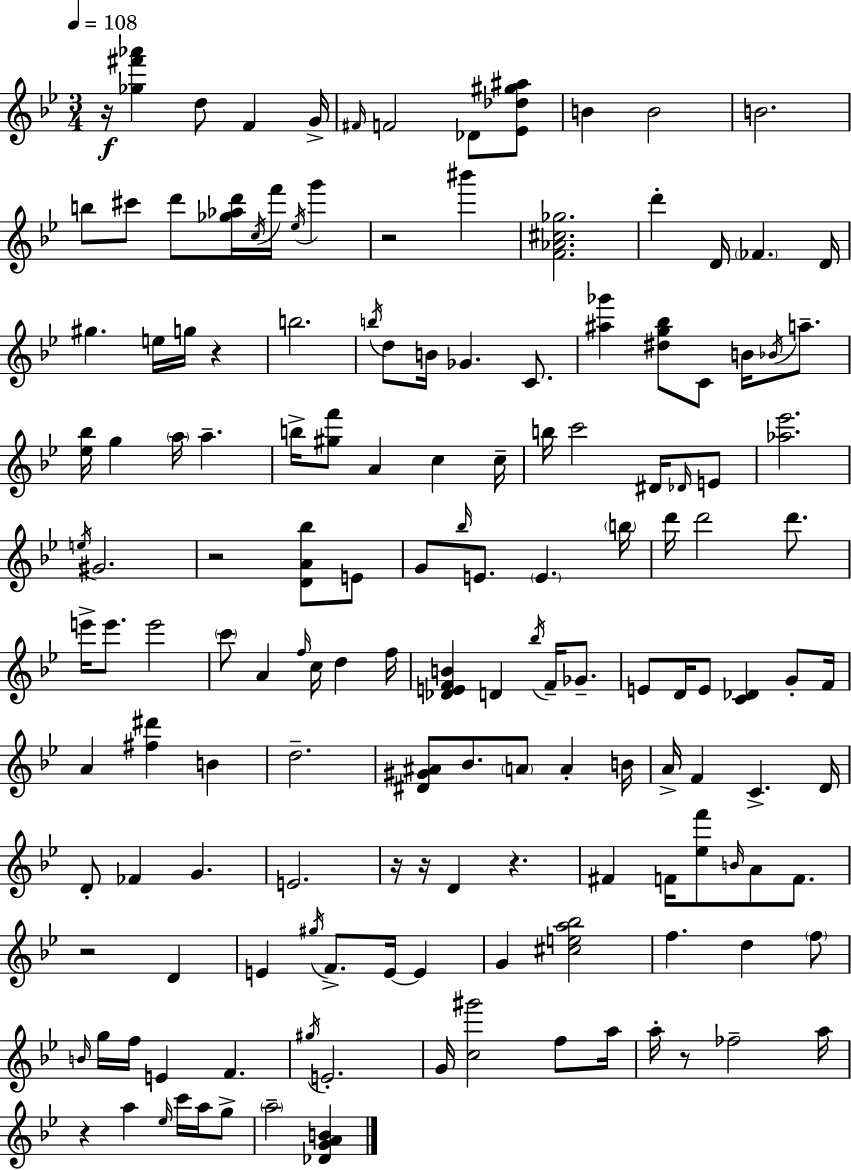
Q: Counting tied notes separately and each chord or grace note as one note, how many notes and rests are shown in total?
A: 153